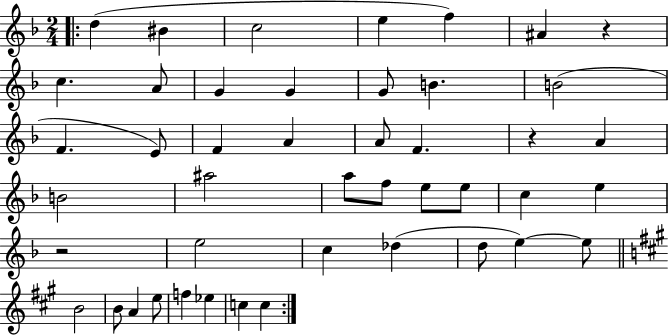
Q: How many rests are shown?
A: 3